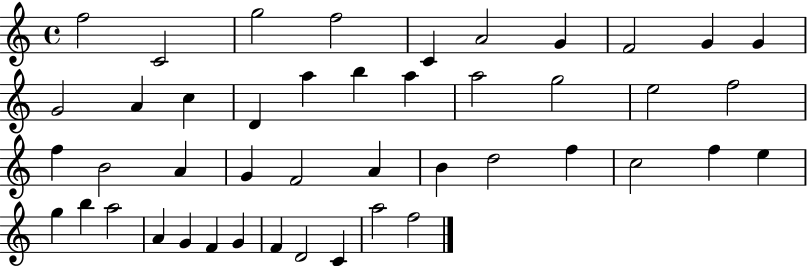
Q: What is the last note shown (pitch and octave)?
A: F5